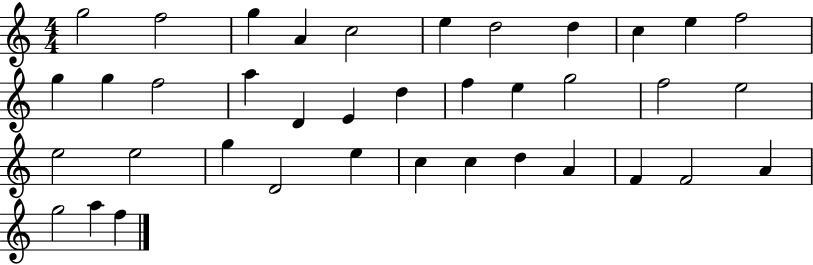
{
  \clef treble
  \numericTimeSignature
  \time 4/4
  \key c \major
  g''2 f''2 | g''4 a'4 c''2 | e''4 d''2 d''4 | c''4 e''4 f''2 | \break g''4 g''4 f''2 | a''4 d'4 e'4 d''4 | f''4 e''4 g''2 | f''2 e''2 | \break e''2 e''2 | g''4 d'2 e''4 | c''4 c''4 d''4 a'4 | f'4 f'2 a'4 | \break g''2 a''4 f''4 | \bar "|."
}